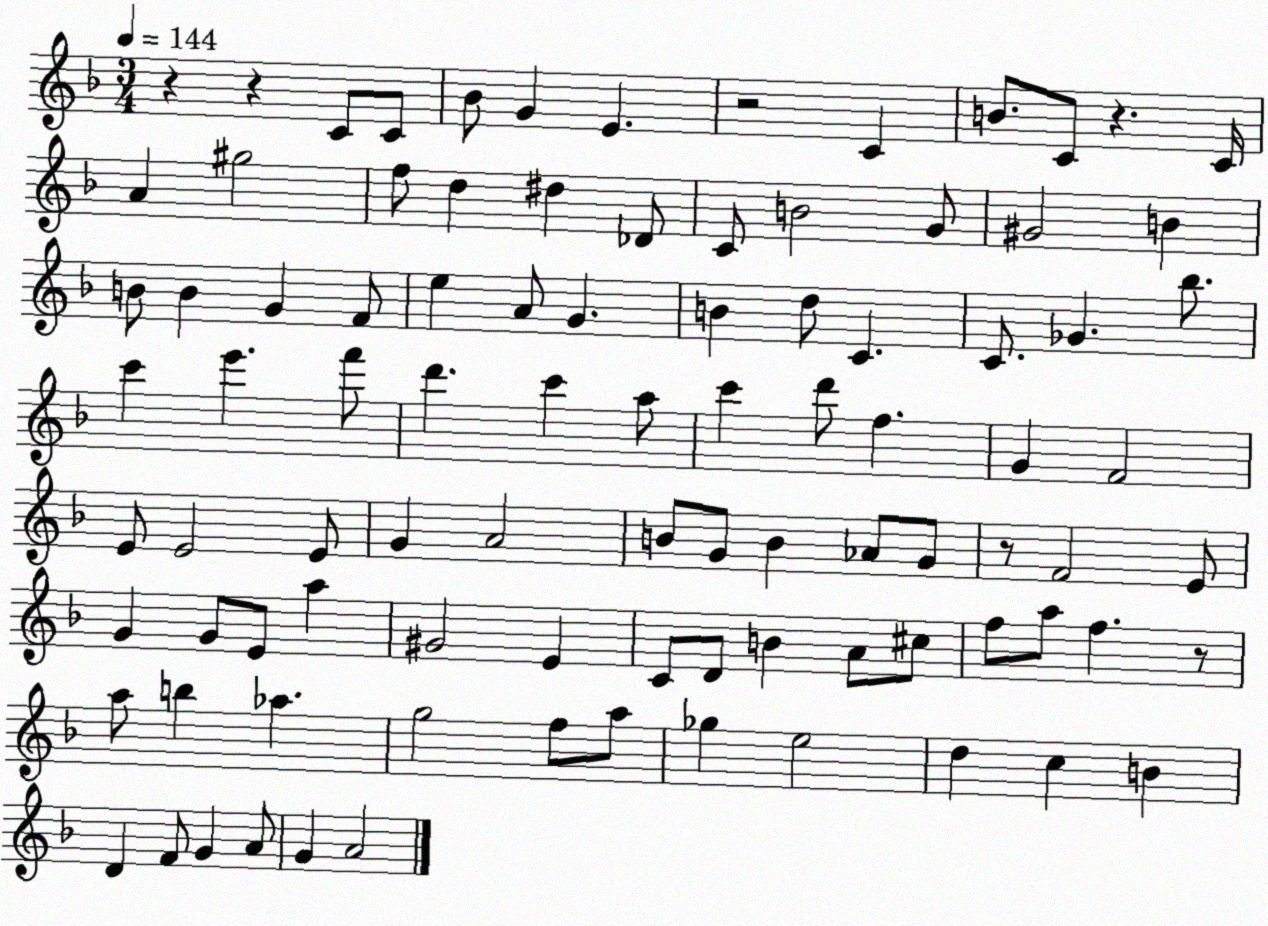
X:1
T:
M:3/4
L:1/8
Q:1/4=144
K:F
z2 z2 C C | B G2 E3 | z4 C2 | =B3/2 C z3 C/2 |
A2 ^g4 | f d2 ^d2 _D | C =B4 G | ^G4 =B2 |
=B =B2 G2 F | e2 A G3 | =B2 d C3 | C3/2 _G3 b3/2 |
c'2 e'3 f' | d'3 c'2 a | c'2 d' f3 | G2 F4 |
E E4 E | G2 A4 | =B G =B2 _A G | z F4 E |
G2 G E a2 | ^G4 E2 | C D =B2 A ^c | f a f3 z |
a =b2 _a3 | g4 f a | _g2 e4 | d2 c2 =B2 |
D2 F G2 A | G2 A4 |]